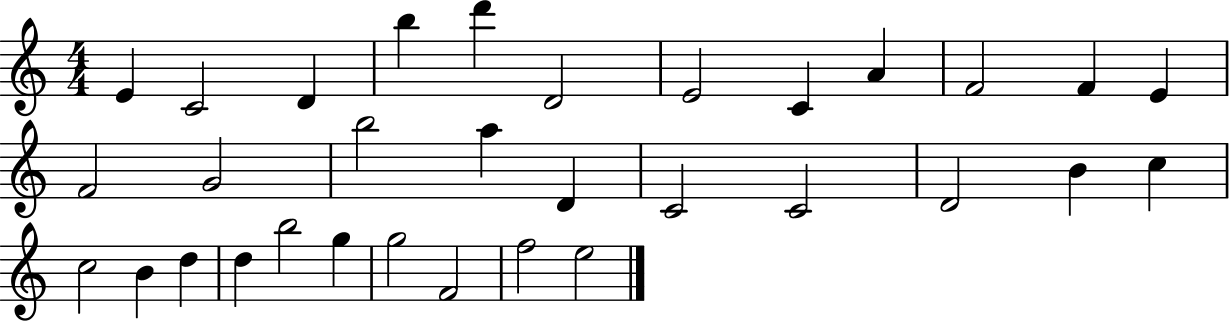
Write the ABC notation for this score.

X:1
T:
M:4/4
L:1/8
K:C
E2 C4 D2 | b2 d'2 D4 | E4 C2 A2 | F4 F2 E2 |
F4 G4 | b4 a2 D2 | C4 C4 | D4 B2 c2 |
c4 B2 d2 | d2 b4 g2 | g4 F4 | f4 e4 |]